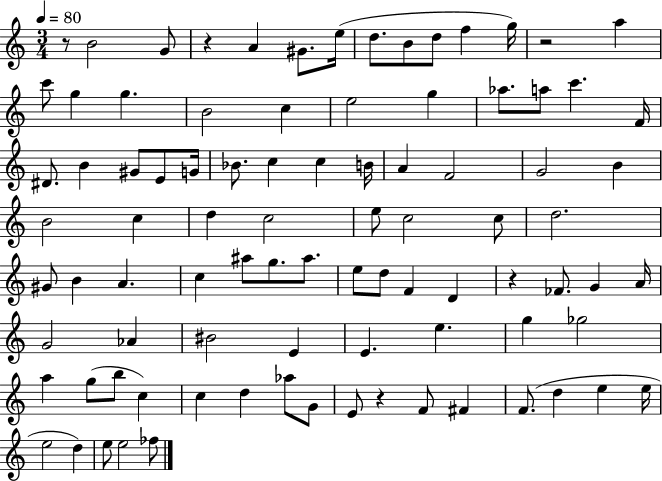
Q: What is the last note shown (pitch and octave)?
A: Fb5